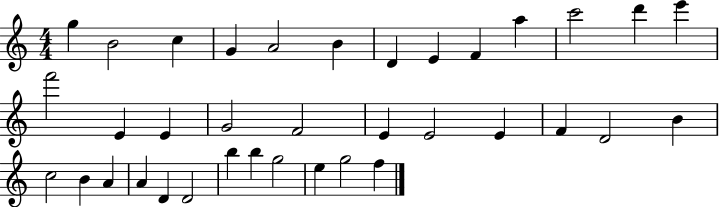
G5/q B4/h C5/q G4/q A4/h B4/q D4/q E4/q F4/q A5/q C6/h D6/q E6/q F6/h E4/q E4/q G4/h F4/h E4/q E4/h E4/q F4/q D4/h B4/q C5/h B4/q A4/q A4/q D4/q D4/h B5/q B5/q G5/h E5/q G5/h F5/q